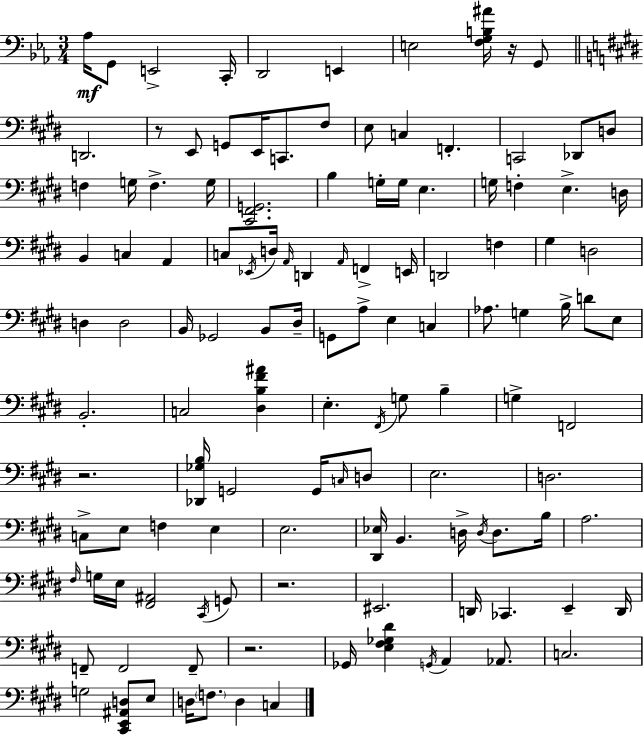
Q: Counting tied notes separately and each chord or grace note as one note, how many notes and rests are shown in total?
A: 124